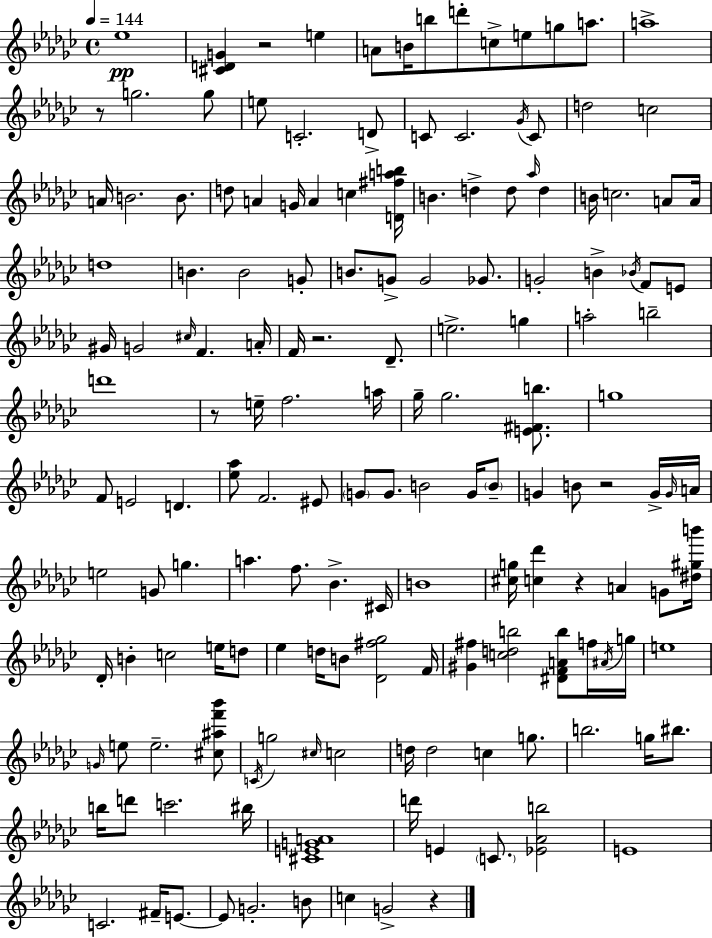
{
  \clef treble
  \time 4/4
  \defaultTimeSignature
  \key ees \minor
  \tempo 4 = 144
  ees''1\pp | <cis' d' g'>4 r2 e''4 | a'8 b'16 b''8 d'''8-. c''8-> e''8 g''8 a''8. | a''1-> | \break r8 g''2. g''8 | e''8 c'2.-. d'8-> | c'8 c'2. \acciaccatura { ges'16 } c'8 | d''2 c''2 | \break a'16 b'2. b'8. | d''8 a'4 g'16 a'4 c''4 <d' fis'' a'' b''>16 | b'4. d''4-> d''8 \grace { aes''16 } d''4 | b'16 c''2. a'8 a'16 | \break d''1 | b'4. b'2 g'8-. | b'8. g'8-> g'2 ges'8. | g'2-. b'4-> \acciaccatura { bes'16 } f'8 e'8 | \break gis'16 g'2 \grace { cis''16 } f'4. a'16-. | f'16 r2. des'8.-- | e''2.-> g''4 | a''2-. b''2-- | \break d'''1 | r8 e''16-- f''2. a''16 | ges''16-- ges''2. <e' fis' b''>8. | g''1 | \break f'8 e'2 d'4. | <ees'' aes''>8 f'2. eis'8 | \parenthesize g'8 g'8. b'2 g'16 \parenthesize b'8-- | g'4 b'8 r2 g'16-> \grace { g'16 } a'16 | \break e''2 g'8 g''4. | a''4. f''8. bes'4.-> cis'16 | b'1 | <cis'' g''>16 <c'' des'''>4 r4 a'4 g'8 <dis'' gis'' b'''>16 | \break des'16-. b'4-. c''2 e''16 d''8 | ees''4 d''16 b'8 <des' fis'' ges''>2 f'16 | <gis' fis''>4 <c'' d'' b''>2 <dis' f' a' b''>8 f''16 \acciaccatura { ais'16 } g''16 | e''1 | \break \grace { g'16 } e''8 e''2.-- <cis'' ais'' f''' bes'''>8 | \acciaccatura { c'16 } g''2 \grace { cis''16 } c''2 | d''16 d''2 c''4 g''8. | b''2. g''16 bis''8. | \break b''16 d'''8 c'''2. bis''16 | <cis' e' g' a'>1 | d'''16 e'4 \parenthesize c'8. <ees' aes' b''>2 | e'1 | \break c'2. fis'16-- e'8.~ | e'8 g'2.-. b'8 | c''4 g'2-> r4 | \bar "|."
}